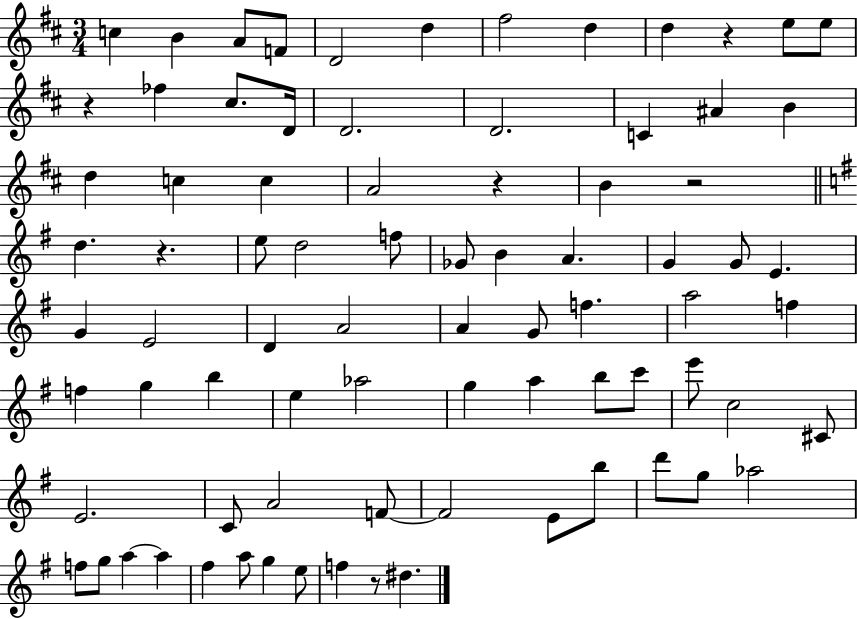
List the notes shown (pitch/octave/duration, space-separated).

C5/q B4/q A4/e F4/e D4/h D5/q F#5/h D5/q D5/q R/q E5/e E5/e R/q Fb5/q C#5/e. D4/s D4/h. D4/h. C4/q A#4/q B4/q D5/q C5/q C5/q A4/h R/q B4/q R/h D5/q. R/q. E5/e D5/h F5/e Gb4/e B4/q A4/q. G4/q G4/e E4/q. G4/q E4/h D4/q A4/h A4/q G4/e F5/q. A5/h F5/q F5/q G5/q B5/q E5/q Ab5/h G5/q A5/q B5/e C6/e E6/e C5/h C#4/e E4/h. C4/e A4/h F4/e F4/h E4/e B5/e D6/e G5/e Ab5/h F5/e G5/e A5/q A5/q F#5/q A5/e G5/q E5/e F5/q R/e D#5/q.